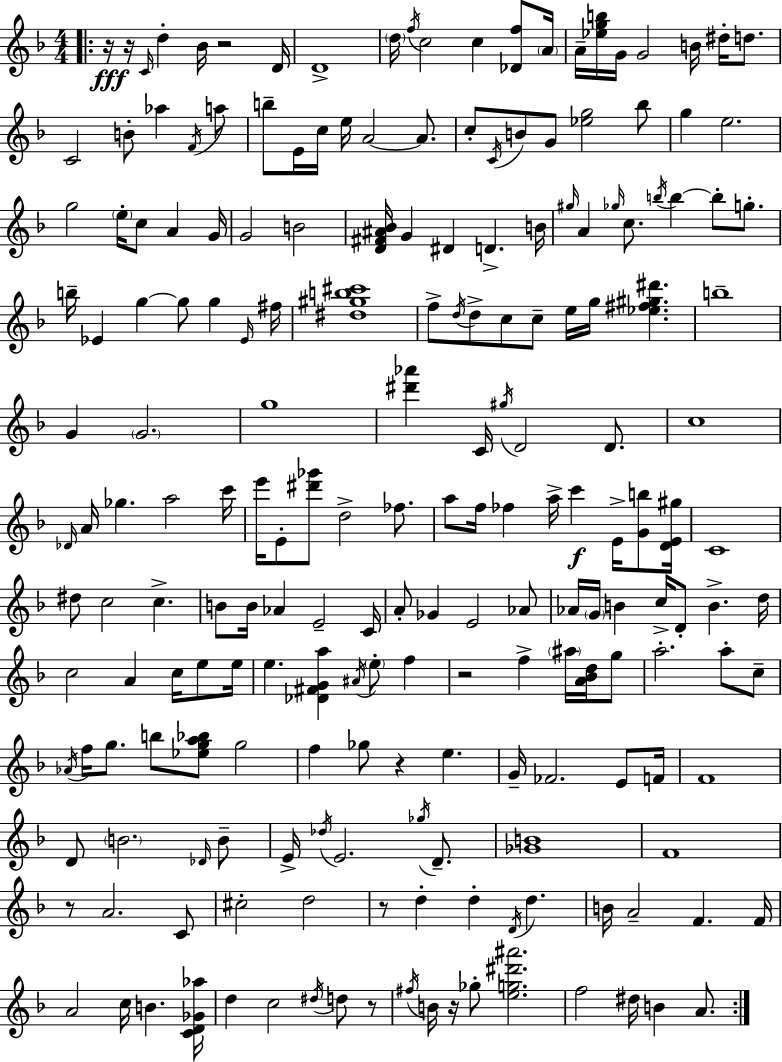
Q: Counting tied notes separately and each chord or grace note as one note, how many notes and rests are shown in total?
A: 200